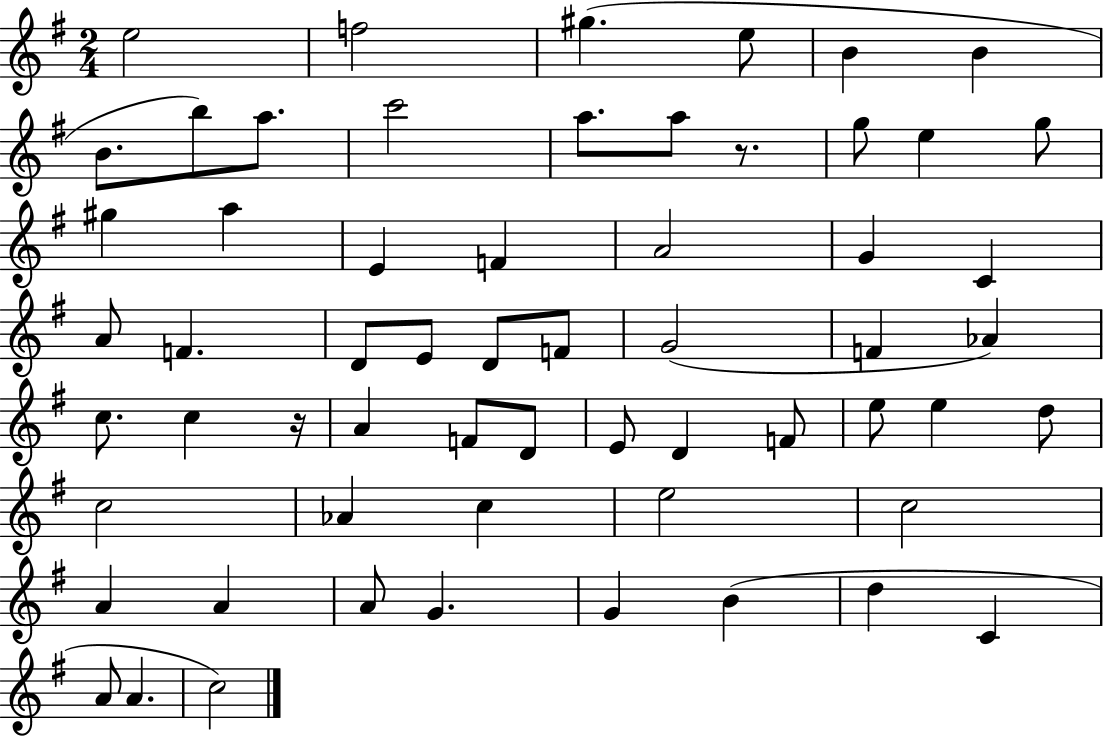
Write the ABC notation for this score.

X:1
T:
M:2/4
L:1/8
K:G
e4 | =f4 | (^g3 e | B2 B2 |
B3/2 b) a3/2 | c'4 | a3/2 a z3/2 | g e2 g |
^g2 a2 | E2 =F2 | A4 | G2 C2 |
A =F3 | D E D =F | (G4 | =F2 _A2) |
c3/2 c2 z/2 | A2 =F D | E D2 =F | e e2 d |
c4 | _A2 c2 | e4 | c4 |
A2 A2 | A G3 | G2 (B2 | d2 C2 |
A A3 | c4) |]